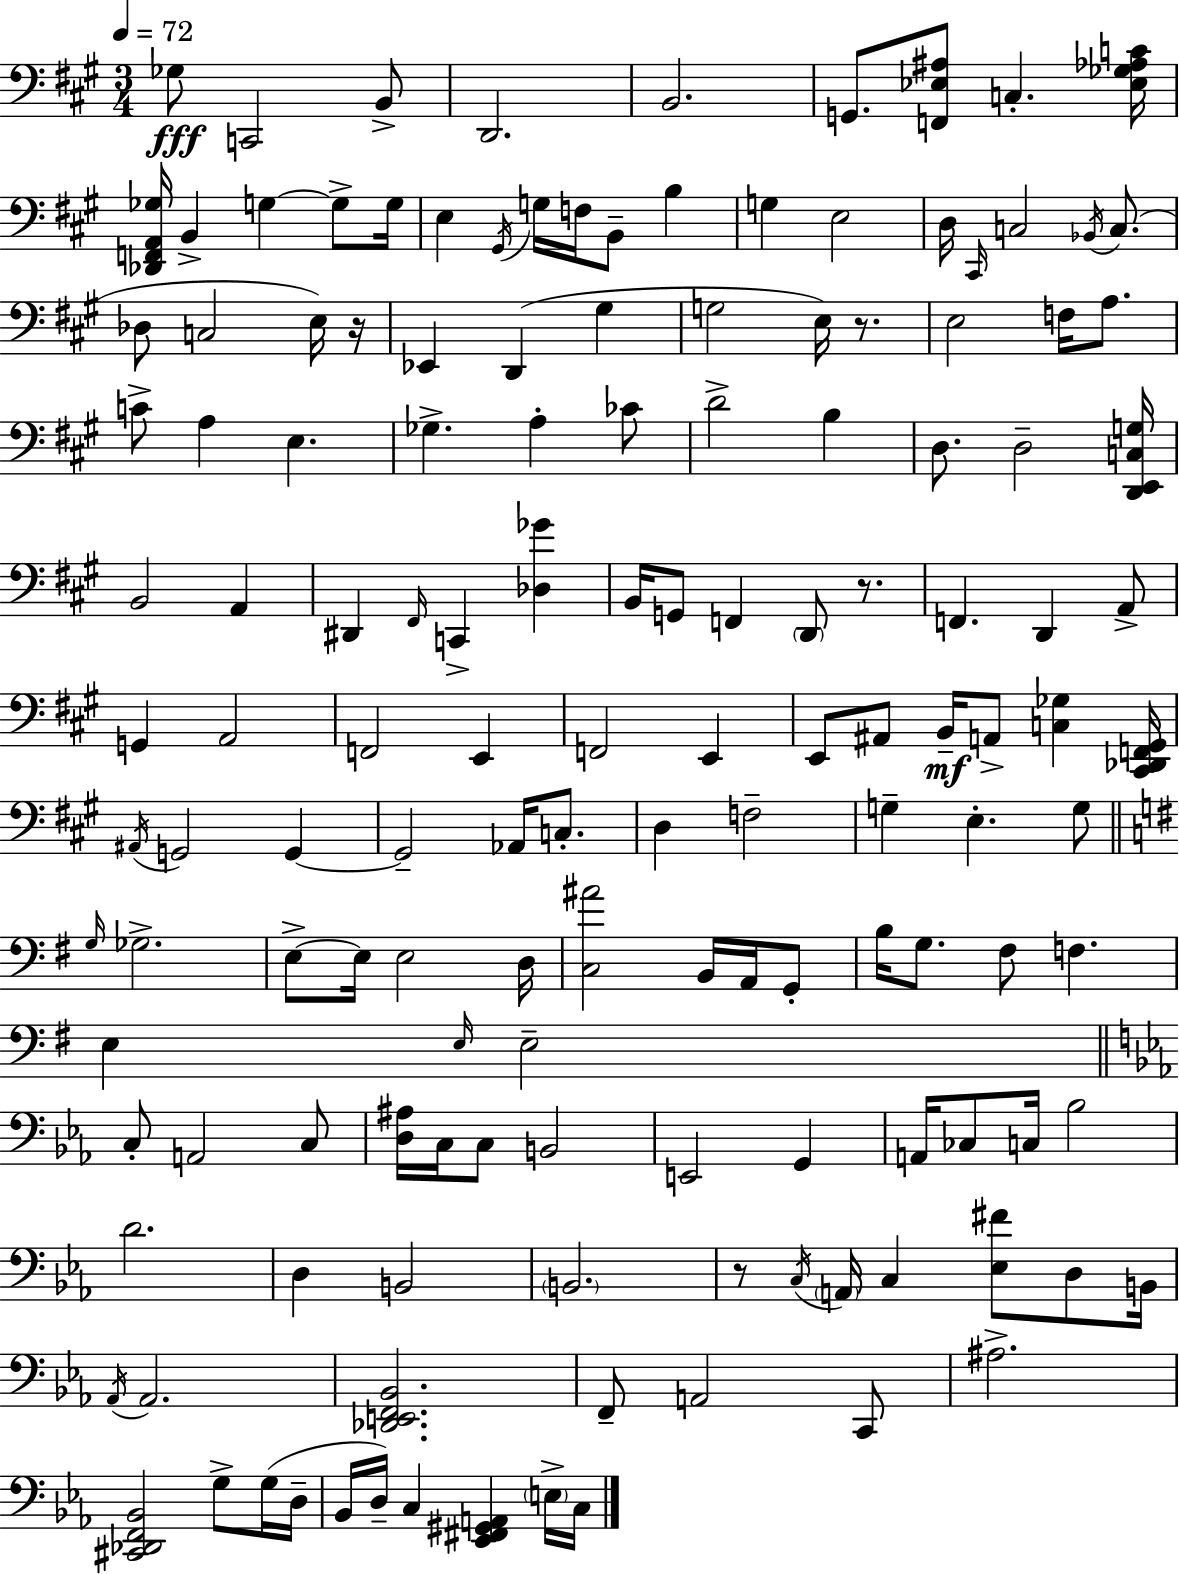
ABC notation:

X:1
T:
M:3/4
L:1/8
Q:1/4=72
K:A clef=bass
!fff!_G, =C,,4 !accent!B,, | D,,6 | B,,6 | =G,,3/2 [=F,,_E,^A,] .=C,3 [_E,_G,_A,=C]/2 |
[_D,,=F,,A,,_G,]/2 !accent!B,,2 =G,2- !accent!=G, =G,/2 | E,2 {/G,,/2} =G,/2 =F,/2 !tenuto!B,, B,2 | =G,2 E,4 | D,/2 {C,,/2} =C,4 {/_B,,/2} (=C,3/2 |
_D, =C,4 E,/2) z/2 | _E,,2 (D,,2 G,2 | =G,4 E,/2) z3/2 | E,4 =F,/2 A,3/2 |
!accent!=C A,2 E,3 | !accent!_G,3 .A,2 _C | !accent!D4 B,2 | D,3/2 !tenuto!D,4 [D,,E,,=C,=G,]/2 |
B,,4 A,,2 | ^D,,2 {F,,/2} !accent!=C,,2 [_D,_G]2 | B,,/2 =G,, =F,,2 D,, z3/2 | =F,,3 D,,2 !accent!A,, |
=G,,2 A,,4 | =F,,4 E,,2 | =F,,4 E,,2 | E,, ^A,, !mf!!tenuto!B,,/2 !accent!=A,, [=C,_G,]2 [^C,,_D,,=F,,^G,,]/2 |
{/^A,,/2} =G,,4 =G,,2- | !tenuto!=G,,4 _A,,/2 .=C,3/2 | D,2 !tenuto!=F,4 | !tenuto!=G,2 .E,3 =G, ||
K:Em clef=bass
{G,/2} !accent!_G,6 | !accent!E,- E,/2 E,4 D,/2 | [C,^A]4 B,,/2 =A,,/2 .G,, | B,/2 G,3/2 F, =F,3 |
E,2 {E,/2} !tenuto!E,4 ||
K:Eb clef=bass
.C, =A,,4 C, | [D,^A,]/2 C,/2 C, =B,,4 | =E,,4 G,,2 | =A,,/2 _C, =C,/2 B,4 |
D6 | D,2 =B,,4 | =B,,6 | z {/C,/2} =A,,/2 C,2 [E,^F] D, =B,,/2 |
{/A,,/2} A,,6 | [_D,,=E,,F,,B,,]6 | !tenuto!F,, =A,,4 C,, | !accent!^A,6 |
[^C,,_D,,F,,B,,]4 !accent!G, (G,/2 !tenuto!=D,/2 | B,,/2 !tenuto!D,/2) C,2 [E,,^F,,^G,,=A,,]2 !accent!=E,/2 C,/2 |]